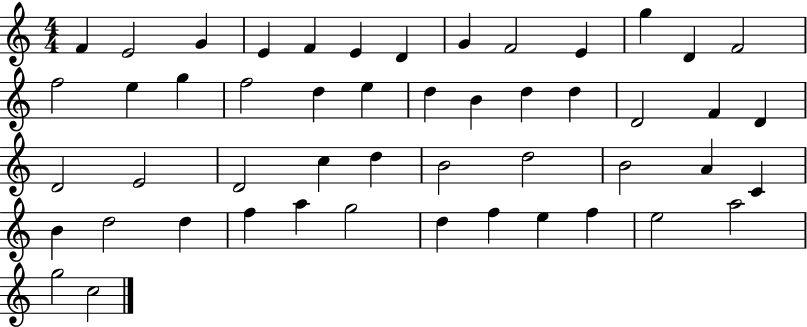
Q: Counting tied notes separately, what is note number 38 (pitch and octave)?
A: D5